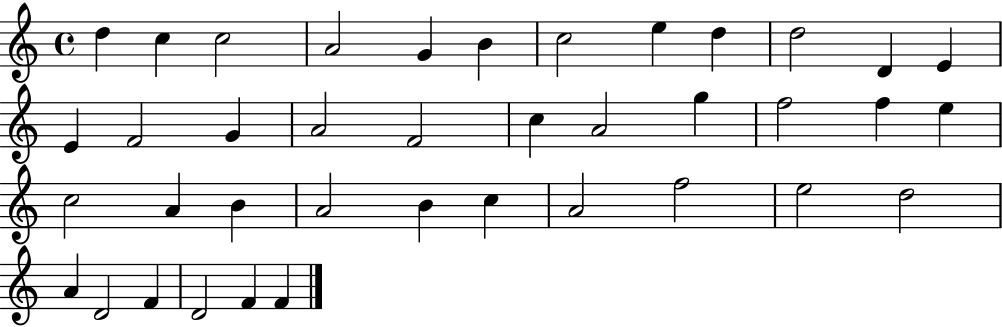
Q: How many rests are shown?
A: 0